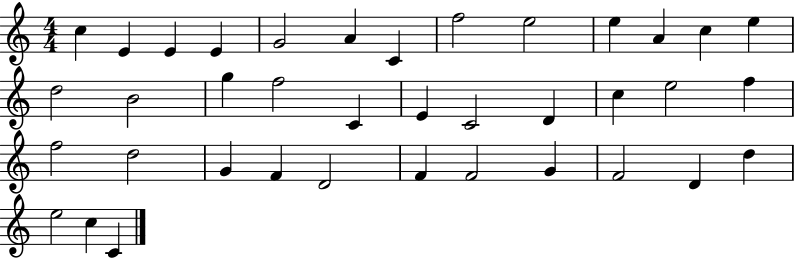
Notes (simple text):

C5/q E4/q E4/q E4/q G4/h A4/q C4/q F5/h E5/h E5/q A4/q C5/q E5/q D5/h B4/h G5/q F5/h C4/q E4/q C4/h D4/q C5/q E5/h F5/q F5/h D5/h G4/q F4/q D4/h F4/q F4/h G4/q F4/h D4/q D5/q E5/h C5/q C4/q